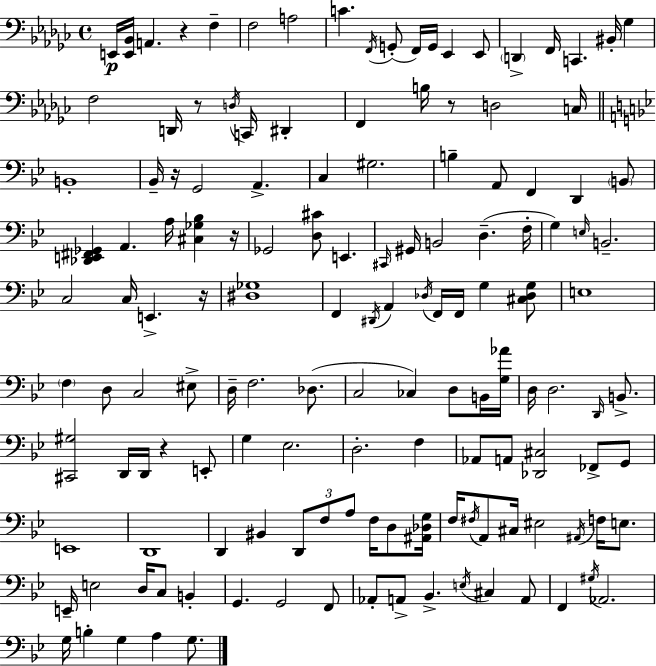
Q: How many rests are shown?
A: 7